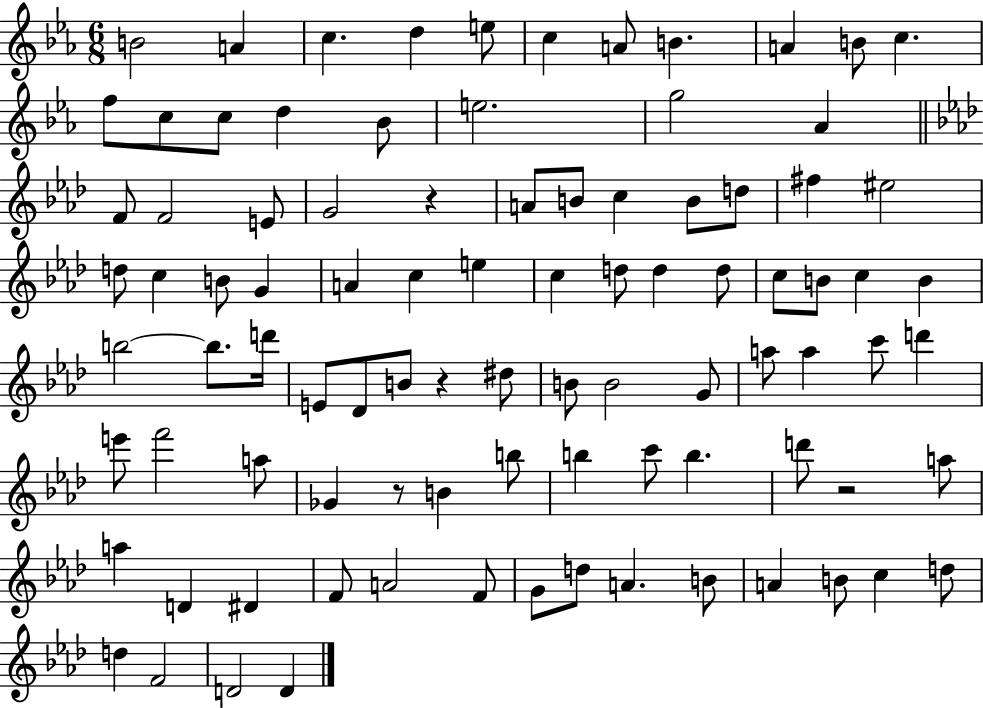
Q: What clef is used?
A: treble